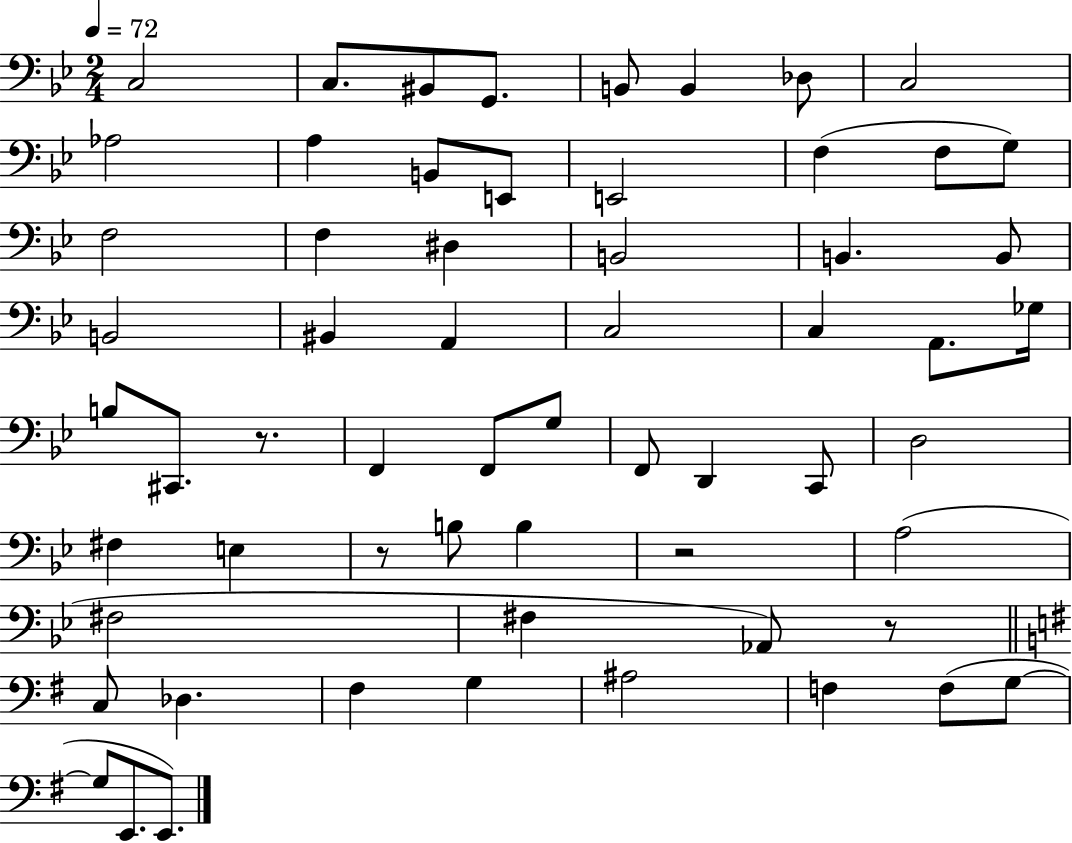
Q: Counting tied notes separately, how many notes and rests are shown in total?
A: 61